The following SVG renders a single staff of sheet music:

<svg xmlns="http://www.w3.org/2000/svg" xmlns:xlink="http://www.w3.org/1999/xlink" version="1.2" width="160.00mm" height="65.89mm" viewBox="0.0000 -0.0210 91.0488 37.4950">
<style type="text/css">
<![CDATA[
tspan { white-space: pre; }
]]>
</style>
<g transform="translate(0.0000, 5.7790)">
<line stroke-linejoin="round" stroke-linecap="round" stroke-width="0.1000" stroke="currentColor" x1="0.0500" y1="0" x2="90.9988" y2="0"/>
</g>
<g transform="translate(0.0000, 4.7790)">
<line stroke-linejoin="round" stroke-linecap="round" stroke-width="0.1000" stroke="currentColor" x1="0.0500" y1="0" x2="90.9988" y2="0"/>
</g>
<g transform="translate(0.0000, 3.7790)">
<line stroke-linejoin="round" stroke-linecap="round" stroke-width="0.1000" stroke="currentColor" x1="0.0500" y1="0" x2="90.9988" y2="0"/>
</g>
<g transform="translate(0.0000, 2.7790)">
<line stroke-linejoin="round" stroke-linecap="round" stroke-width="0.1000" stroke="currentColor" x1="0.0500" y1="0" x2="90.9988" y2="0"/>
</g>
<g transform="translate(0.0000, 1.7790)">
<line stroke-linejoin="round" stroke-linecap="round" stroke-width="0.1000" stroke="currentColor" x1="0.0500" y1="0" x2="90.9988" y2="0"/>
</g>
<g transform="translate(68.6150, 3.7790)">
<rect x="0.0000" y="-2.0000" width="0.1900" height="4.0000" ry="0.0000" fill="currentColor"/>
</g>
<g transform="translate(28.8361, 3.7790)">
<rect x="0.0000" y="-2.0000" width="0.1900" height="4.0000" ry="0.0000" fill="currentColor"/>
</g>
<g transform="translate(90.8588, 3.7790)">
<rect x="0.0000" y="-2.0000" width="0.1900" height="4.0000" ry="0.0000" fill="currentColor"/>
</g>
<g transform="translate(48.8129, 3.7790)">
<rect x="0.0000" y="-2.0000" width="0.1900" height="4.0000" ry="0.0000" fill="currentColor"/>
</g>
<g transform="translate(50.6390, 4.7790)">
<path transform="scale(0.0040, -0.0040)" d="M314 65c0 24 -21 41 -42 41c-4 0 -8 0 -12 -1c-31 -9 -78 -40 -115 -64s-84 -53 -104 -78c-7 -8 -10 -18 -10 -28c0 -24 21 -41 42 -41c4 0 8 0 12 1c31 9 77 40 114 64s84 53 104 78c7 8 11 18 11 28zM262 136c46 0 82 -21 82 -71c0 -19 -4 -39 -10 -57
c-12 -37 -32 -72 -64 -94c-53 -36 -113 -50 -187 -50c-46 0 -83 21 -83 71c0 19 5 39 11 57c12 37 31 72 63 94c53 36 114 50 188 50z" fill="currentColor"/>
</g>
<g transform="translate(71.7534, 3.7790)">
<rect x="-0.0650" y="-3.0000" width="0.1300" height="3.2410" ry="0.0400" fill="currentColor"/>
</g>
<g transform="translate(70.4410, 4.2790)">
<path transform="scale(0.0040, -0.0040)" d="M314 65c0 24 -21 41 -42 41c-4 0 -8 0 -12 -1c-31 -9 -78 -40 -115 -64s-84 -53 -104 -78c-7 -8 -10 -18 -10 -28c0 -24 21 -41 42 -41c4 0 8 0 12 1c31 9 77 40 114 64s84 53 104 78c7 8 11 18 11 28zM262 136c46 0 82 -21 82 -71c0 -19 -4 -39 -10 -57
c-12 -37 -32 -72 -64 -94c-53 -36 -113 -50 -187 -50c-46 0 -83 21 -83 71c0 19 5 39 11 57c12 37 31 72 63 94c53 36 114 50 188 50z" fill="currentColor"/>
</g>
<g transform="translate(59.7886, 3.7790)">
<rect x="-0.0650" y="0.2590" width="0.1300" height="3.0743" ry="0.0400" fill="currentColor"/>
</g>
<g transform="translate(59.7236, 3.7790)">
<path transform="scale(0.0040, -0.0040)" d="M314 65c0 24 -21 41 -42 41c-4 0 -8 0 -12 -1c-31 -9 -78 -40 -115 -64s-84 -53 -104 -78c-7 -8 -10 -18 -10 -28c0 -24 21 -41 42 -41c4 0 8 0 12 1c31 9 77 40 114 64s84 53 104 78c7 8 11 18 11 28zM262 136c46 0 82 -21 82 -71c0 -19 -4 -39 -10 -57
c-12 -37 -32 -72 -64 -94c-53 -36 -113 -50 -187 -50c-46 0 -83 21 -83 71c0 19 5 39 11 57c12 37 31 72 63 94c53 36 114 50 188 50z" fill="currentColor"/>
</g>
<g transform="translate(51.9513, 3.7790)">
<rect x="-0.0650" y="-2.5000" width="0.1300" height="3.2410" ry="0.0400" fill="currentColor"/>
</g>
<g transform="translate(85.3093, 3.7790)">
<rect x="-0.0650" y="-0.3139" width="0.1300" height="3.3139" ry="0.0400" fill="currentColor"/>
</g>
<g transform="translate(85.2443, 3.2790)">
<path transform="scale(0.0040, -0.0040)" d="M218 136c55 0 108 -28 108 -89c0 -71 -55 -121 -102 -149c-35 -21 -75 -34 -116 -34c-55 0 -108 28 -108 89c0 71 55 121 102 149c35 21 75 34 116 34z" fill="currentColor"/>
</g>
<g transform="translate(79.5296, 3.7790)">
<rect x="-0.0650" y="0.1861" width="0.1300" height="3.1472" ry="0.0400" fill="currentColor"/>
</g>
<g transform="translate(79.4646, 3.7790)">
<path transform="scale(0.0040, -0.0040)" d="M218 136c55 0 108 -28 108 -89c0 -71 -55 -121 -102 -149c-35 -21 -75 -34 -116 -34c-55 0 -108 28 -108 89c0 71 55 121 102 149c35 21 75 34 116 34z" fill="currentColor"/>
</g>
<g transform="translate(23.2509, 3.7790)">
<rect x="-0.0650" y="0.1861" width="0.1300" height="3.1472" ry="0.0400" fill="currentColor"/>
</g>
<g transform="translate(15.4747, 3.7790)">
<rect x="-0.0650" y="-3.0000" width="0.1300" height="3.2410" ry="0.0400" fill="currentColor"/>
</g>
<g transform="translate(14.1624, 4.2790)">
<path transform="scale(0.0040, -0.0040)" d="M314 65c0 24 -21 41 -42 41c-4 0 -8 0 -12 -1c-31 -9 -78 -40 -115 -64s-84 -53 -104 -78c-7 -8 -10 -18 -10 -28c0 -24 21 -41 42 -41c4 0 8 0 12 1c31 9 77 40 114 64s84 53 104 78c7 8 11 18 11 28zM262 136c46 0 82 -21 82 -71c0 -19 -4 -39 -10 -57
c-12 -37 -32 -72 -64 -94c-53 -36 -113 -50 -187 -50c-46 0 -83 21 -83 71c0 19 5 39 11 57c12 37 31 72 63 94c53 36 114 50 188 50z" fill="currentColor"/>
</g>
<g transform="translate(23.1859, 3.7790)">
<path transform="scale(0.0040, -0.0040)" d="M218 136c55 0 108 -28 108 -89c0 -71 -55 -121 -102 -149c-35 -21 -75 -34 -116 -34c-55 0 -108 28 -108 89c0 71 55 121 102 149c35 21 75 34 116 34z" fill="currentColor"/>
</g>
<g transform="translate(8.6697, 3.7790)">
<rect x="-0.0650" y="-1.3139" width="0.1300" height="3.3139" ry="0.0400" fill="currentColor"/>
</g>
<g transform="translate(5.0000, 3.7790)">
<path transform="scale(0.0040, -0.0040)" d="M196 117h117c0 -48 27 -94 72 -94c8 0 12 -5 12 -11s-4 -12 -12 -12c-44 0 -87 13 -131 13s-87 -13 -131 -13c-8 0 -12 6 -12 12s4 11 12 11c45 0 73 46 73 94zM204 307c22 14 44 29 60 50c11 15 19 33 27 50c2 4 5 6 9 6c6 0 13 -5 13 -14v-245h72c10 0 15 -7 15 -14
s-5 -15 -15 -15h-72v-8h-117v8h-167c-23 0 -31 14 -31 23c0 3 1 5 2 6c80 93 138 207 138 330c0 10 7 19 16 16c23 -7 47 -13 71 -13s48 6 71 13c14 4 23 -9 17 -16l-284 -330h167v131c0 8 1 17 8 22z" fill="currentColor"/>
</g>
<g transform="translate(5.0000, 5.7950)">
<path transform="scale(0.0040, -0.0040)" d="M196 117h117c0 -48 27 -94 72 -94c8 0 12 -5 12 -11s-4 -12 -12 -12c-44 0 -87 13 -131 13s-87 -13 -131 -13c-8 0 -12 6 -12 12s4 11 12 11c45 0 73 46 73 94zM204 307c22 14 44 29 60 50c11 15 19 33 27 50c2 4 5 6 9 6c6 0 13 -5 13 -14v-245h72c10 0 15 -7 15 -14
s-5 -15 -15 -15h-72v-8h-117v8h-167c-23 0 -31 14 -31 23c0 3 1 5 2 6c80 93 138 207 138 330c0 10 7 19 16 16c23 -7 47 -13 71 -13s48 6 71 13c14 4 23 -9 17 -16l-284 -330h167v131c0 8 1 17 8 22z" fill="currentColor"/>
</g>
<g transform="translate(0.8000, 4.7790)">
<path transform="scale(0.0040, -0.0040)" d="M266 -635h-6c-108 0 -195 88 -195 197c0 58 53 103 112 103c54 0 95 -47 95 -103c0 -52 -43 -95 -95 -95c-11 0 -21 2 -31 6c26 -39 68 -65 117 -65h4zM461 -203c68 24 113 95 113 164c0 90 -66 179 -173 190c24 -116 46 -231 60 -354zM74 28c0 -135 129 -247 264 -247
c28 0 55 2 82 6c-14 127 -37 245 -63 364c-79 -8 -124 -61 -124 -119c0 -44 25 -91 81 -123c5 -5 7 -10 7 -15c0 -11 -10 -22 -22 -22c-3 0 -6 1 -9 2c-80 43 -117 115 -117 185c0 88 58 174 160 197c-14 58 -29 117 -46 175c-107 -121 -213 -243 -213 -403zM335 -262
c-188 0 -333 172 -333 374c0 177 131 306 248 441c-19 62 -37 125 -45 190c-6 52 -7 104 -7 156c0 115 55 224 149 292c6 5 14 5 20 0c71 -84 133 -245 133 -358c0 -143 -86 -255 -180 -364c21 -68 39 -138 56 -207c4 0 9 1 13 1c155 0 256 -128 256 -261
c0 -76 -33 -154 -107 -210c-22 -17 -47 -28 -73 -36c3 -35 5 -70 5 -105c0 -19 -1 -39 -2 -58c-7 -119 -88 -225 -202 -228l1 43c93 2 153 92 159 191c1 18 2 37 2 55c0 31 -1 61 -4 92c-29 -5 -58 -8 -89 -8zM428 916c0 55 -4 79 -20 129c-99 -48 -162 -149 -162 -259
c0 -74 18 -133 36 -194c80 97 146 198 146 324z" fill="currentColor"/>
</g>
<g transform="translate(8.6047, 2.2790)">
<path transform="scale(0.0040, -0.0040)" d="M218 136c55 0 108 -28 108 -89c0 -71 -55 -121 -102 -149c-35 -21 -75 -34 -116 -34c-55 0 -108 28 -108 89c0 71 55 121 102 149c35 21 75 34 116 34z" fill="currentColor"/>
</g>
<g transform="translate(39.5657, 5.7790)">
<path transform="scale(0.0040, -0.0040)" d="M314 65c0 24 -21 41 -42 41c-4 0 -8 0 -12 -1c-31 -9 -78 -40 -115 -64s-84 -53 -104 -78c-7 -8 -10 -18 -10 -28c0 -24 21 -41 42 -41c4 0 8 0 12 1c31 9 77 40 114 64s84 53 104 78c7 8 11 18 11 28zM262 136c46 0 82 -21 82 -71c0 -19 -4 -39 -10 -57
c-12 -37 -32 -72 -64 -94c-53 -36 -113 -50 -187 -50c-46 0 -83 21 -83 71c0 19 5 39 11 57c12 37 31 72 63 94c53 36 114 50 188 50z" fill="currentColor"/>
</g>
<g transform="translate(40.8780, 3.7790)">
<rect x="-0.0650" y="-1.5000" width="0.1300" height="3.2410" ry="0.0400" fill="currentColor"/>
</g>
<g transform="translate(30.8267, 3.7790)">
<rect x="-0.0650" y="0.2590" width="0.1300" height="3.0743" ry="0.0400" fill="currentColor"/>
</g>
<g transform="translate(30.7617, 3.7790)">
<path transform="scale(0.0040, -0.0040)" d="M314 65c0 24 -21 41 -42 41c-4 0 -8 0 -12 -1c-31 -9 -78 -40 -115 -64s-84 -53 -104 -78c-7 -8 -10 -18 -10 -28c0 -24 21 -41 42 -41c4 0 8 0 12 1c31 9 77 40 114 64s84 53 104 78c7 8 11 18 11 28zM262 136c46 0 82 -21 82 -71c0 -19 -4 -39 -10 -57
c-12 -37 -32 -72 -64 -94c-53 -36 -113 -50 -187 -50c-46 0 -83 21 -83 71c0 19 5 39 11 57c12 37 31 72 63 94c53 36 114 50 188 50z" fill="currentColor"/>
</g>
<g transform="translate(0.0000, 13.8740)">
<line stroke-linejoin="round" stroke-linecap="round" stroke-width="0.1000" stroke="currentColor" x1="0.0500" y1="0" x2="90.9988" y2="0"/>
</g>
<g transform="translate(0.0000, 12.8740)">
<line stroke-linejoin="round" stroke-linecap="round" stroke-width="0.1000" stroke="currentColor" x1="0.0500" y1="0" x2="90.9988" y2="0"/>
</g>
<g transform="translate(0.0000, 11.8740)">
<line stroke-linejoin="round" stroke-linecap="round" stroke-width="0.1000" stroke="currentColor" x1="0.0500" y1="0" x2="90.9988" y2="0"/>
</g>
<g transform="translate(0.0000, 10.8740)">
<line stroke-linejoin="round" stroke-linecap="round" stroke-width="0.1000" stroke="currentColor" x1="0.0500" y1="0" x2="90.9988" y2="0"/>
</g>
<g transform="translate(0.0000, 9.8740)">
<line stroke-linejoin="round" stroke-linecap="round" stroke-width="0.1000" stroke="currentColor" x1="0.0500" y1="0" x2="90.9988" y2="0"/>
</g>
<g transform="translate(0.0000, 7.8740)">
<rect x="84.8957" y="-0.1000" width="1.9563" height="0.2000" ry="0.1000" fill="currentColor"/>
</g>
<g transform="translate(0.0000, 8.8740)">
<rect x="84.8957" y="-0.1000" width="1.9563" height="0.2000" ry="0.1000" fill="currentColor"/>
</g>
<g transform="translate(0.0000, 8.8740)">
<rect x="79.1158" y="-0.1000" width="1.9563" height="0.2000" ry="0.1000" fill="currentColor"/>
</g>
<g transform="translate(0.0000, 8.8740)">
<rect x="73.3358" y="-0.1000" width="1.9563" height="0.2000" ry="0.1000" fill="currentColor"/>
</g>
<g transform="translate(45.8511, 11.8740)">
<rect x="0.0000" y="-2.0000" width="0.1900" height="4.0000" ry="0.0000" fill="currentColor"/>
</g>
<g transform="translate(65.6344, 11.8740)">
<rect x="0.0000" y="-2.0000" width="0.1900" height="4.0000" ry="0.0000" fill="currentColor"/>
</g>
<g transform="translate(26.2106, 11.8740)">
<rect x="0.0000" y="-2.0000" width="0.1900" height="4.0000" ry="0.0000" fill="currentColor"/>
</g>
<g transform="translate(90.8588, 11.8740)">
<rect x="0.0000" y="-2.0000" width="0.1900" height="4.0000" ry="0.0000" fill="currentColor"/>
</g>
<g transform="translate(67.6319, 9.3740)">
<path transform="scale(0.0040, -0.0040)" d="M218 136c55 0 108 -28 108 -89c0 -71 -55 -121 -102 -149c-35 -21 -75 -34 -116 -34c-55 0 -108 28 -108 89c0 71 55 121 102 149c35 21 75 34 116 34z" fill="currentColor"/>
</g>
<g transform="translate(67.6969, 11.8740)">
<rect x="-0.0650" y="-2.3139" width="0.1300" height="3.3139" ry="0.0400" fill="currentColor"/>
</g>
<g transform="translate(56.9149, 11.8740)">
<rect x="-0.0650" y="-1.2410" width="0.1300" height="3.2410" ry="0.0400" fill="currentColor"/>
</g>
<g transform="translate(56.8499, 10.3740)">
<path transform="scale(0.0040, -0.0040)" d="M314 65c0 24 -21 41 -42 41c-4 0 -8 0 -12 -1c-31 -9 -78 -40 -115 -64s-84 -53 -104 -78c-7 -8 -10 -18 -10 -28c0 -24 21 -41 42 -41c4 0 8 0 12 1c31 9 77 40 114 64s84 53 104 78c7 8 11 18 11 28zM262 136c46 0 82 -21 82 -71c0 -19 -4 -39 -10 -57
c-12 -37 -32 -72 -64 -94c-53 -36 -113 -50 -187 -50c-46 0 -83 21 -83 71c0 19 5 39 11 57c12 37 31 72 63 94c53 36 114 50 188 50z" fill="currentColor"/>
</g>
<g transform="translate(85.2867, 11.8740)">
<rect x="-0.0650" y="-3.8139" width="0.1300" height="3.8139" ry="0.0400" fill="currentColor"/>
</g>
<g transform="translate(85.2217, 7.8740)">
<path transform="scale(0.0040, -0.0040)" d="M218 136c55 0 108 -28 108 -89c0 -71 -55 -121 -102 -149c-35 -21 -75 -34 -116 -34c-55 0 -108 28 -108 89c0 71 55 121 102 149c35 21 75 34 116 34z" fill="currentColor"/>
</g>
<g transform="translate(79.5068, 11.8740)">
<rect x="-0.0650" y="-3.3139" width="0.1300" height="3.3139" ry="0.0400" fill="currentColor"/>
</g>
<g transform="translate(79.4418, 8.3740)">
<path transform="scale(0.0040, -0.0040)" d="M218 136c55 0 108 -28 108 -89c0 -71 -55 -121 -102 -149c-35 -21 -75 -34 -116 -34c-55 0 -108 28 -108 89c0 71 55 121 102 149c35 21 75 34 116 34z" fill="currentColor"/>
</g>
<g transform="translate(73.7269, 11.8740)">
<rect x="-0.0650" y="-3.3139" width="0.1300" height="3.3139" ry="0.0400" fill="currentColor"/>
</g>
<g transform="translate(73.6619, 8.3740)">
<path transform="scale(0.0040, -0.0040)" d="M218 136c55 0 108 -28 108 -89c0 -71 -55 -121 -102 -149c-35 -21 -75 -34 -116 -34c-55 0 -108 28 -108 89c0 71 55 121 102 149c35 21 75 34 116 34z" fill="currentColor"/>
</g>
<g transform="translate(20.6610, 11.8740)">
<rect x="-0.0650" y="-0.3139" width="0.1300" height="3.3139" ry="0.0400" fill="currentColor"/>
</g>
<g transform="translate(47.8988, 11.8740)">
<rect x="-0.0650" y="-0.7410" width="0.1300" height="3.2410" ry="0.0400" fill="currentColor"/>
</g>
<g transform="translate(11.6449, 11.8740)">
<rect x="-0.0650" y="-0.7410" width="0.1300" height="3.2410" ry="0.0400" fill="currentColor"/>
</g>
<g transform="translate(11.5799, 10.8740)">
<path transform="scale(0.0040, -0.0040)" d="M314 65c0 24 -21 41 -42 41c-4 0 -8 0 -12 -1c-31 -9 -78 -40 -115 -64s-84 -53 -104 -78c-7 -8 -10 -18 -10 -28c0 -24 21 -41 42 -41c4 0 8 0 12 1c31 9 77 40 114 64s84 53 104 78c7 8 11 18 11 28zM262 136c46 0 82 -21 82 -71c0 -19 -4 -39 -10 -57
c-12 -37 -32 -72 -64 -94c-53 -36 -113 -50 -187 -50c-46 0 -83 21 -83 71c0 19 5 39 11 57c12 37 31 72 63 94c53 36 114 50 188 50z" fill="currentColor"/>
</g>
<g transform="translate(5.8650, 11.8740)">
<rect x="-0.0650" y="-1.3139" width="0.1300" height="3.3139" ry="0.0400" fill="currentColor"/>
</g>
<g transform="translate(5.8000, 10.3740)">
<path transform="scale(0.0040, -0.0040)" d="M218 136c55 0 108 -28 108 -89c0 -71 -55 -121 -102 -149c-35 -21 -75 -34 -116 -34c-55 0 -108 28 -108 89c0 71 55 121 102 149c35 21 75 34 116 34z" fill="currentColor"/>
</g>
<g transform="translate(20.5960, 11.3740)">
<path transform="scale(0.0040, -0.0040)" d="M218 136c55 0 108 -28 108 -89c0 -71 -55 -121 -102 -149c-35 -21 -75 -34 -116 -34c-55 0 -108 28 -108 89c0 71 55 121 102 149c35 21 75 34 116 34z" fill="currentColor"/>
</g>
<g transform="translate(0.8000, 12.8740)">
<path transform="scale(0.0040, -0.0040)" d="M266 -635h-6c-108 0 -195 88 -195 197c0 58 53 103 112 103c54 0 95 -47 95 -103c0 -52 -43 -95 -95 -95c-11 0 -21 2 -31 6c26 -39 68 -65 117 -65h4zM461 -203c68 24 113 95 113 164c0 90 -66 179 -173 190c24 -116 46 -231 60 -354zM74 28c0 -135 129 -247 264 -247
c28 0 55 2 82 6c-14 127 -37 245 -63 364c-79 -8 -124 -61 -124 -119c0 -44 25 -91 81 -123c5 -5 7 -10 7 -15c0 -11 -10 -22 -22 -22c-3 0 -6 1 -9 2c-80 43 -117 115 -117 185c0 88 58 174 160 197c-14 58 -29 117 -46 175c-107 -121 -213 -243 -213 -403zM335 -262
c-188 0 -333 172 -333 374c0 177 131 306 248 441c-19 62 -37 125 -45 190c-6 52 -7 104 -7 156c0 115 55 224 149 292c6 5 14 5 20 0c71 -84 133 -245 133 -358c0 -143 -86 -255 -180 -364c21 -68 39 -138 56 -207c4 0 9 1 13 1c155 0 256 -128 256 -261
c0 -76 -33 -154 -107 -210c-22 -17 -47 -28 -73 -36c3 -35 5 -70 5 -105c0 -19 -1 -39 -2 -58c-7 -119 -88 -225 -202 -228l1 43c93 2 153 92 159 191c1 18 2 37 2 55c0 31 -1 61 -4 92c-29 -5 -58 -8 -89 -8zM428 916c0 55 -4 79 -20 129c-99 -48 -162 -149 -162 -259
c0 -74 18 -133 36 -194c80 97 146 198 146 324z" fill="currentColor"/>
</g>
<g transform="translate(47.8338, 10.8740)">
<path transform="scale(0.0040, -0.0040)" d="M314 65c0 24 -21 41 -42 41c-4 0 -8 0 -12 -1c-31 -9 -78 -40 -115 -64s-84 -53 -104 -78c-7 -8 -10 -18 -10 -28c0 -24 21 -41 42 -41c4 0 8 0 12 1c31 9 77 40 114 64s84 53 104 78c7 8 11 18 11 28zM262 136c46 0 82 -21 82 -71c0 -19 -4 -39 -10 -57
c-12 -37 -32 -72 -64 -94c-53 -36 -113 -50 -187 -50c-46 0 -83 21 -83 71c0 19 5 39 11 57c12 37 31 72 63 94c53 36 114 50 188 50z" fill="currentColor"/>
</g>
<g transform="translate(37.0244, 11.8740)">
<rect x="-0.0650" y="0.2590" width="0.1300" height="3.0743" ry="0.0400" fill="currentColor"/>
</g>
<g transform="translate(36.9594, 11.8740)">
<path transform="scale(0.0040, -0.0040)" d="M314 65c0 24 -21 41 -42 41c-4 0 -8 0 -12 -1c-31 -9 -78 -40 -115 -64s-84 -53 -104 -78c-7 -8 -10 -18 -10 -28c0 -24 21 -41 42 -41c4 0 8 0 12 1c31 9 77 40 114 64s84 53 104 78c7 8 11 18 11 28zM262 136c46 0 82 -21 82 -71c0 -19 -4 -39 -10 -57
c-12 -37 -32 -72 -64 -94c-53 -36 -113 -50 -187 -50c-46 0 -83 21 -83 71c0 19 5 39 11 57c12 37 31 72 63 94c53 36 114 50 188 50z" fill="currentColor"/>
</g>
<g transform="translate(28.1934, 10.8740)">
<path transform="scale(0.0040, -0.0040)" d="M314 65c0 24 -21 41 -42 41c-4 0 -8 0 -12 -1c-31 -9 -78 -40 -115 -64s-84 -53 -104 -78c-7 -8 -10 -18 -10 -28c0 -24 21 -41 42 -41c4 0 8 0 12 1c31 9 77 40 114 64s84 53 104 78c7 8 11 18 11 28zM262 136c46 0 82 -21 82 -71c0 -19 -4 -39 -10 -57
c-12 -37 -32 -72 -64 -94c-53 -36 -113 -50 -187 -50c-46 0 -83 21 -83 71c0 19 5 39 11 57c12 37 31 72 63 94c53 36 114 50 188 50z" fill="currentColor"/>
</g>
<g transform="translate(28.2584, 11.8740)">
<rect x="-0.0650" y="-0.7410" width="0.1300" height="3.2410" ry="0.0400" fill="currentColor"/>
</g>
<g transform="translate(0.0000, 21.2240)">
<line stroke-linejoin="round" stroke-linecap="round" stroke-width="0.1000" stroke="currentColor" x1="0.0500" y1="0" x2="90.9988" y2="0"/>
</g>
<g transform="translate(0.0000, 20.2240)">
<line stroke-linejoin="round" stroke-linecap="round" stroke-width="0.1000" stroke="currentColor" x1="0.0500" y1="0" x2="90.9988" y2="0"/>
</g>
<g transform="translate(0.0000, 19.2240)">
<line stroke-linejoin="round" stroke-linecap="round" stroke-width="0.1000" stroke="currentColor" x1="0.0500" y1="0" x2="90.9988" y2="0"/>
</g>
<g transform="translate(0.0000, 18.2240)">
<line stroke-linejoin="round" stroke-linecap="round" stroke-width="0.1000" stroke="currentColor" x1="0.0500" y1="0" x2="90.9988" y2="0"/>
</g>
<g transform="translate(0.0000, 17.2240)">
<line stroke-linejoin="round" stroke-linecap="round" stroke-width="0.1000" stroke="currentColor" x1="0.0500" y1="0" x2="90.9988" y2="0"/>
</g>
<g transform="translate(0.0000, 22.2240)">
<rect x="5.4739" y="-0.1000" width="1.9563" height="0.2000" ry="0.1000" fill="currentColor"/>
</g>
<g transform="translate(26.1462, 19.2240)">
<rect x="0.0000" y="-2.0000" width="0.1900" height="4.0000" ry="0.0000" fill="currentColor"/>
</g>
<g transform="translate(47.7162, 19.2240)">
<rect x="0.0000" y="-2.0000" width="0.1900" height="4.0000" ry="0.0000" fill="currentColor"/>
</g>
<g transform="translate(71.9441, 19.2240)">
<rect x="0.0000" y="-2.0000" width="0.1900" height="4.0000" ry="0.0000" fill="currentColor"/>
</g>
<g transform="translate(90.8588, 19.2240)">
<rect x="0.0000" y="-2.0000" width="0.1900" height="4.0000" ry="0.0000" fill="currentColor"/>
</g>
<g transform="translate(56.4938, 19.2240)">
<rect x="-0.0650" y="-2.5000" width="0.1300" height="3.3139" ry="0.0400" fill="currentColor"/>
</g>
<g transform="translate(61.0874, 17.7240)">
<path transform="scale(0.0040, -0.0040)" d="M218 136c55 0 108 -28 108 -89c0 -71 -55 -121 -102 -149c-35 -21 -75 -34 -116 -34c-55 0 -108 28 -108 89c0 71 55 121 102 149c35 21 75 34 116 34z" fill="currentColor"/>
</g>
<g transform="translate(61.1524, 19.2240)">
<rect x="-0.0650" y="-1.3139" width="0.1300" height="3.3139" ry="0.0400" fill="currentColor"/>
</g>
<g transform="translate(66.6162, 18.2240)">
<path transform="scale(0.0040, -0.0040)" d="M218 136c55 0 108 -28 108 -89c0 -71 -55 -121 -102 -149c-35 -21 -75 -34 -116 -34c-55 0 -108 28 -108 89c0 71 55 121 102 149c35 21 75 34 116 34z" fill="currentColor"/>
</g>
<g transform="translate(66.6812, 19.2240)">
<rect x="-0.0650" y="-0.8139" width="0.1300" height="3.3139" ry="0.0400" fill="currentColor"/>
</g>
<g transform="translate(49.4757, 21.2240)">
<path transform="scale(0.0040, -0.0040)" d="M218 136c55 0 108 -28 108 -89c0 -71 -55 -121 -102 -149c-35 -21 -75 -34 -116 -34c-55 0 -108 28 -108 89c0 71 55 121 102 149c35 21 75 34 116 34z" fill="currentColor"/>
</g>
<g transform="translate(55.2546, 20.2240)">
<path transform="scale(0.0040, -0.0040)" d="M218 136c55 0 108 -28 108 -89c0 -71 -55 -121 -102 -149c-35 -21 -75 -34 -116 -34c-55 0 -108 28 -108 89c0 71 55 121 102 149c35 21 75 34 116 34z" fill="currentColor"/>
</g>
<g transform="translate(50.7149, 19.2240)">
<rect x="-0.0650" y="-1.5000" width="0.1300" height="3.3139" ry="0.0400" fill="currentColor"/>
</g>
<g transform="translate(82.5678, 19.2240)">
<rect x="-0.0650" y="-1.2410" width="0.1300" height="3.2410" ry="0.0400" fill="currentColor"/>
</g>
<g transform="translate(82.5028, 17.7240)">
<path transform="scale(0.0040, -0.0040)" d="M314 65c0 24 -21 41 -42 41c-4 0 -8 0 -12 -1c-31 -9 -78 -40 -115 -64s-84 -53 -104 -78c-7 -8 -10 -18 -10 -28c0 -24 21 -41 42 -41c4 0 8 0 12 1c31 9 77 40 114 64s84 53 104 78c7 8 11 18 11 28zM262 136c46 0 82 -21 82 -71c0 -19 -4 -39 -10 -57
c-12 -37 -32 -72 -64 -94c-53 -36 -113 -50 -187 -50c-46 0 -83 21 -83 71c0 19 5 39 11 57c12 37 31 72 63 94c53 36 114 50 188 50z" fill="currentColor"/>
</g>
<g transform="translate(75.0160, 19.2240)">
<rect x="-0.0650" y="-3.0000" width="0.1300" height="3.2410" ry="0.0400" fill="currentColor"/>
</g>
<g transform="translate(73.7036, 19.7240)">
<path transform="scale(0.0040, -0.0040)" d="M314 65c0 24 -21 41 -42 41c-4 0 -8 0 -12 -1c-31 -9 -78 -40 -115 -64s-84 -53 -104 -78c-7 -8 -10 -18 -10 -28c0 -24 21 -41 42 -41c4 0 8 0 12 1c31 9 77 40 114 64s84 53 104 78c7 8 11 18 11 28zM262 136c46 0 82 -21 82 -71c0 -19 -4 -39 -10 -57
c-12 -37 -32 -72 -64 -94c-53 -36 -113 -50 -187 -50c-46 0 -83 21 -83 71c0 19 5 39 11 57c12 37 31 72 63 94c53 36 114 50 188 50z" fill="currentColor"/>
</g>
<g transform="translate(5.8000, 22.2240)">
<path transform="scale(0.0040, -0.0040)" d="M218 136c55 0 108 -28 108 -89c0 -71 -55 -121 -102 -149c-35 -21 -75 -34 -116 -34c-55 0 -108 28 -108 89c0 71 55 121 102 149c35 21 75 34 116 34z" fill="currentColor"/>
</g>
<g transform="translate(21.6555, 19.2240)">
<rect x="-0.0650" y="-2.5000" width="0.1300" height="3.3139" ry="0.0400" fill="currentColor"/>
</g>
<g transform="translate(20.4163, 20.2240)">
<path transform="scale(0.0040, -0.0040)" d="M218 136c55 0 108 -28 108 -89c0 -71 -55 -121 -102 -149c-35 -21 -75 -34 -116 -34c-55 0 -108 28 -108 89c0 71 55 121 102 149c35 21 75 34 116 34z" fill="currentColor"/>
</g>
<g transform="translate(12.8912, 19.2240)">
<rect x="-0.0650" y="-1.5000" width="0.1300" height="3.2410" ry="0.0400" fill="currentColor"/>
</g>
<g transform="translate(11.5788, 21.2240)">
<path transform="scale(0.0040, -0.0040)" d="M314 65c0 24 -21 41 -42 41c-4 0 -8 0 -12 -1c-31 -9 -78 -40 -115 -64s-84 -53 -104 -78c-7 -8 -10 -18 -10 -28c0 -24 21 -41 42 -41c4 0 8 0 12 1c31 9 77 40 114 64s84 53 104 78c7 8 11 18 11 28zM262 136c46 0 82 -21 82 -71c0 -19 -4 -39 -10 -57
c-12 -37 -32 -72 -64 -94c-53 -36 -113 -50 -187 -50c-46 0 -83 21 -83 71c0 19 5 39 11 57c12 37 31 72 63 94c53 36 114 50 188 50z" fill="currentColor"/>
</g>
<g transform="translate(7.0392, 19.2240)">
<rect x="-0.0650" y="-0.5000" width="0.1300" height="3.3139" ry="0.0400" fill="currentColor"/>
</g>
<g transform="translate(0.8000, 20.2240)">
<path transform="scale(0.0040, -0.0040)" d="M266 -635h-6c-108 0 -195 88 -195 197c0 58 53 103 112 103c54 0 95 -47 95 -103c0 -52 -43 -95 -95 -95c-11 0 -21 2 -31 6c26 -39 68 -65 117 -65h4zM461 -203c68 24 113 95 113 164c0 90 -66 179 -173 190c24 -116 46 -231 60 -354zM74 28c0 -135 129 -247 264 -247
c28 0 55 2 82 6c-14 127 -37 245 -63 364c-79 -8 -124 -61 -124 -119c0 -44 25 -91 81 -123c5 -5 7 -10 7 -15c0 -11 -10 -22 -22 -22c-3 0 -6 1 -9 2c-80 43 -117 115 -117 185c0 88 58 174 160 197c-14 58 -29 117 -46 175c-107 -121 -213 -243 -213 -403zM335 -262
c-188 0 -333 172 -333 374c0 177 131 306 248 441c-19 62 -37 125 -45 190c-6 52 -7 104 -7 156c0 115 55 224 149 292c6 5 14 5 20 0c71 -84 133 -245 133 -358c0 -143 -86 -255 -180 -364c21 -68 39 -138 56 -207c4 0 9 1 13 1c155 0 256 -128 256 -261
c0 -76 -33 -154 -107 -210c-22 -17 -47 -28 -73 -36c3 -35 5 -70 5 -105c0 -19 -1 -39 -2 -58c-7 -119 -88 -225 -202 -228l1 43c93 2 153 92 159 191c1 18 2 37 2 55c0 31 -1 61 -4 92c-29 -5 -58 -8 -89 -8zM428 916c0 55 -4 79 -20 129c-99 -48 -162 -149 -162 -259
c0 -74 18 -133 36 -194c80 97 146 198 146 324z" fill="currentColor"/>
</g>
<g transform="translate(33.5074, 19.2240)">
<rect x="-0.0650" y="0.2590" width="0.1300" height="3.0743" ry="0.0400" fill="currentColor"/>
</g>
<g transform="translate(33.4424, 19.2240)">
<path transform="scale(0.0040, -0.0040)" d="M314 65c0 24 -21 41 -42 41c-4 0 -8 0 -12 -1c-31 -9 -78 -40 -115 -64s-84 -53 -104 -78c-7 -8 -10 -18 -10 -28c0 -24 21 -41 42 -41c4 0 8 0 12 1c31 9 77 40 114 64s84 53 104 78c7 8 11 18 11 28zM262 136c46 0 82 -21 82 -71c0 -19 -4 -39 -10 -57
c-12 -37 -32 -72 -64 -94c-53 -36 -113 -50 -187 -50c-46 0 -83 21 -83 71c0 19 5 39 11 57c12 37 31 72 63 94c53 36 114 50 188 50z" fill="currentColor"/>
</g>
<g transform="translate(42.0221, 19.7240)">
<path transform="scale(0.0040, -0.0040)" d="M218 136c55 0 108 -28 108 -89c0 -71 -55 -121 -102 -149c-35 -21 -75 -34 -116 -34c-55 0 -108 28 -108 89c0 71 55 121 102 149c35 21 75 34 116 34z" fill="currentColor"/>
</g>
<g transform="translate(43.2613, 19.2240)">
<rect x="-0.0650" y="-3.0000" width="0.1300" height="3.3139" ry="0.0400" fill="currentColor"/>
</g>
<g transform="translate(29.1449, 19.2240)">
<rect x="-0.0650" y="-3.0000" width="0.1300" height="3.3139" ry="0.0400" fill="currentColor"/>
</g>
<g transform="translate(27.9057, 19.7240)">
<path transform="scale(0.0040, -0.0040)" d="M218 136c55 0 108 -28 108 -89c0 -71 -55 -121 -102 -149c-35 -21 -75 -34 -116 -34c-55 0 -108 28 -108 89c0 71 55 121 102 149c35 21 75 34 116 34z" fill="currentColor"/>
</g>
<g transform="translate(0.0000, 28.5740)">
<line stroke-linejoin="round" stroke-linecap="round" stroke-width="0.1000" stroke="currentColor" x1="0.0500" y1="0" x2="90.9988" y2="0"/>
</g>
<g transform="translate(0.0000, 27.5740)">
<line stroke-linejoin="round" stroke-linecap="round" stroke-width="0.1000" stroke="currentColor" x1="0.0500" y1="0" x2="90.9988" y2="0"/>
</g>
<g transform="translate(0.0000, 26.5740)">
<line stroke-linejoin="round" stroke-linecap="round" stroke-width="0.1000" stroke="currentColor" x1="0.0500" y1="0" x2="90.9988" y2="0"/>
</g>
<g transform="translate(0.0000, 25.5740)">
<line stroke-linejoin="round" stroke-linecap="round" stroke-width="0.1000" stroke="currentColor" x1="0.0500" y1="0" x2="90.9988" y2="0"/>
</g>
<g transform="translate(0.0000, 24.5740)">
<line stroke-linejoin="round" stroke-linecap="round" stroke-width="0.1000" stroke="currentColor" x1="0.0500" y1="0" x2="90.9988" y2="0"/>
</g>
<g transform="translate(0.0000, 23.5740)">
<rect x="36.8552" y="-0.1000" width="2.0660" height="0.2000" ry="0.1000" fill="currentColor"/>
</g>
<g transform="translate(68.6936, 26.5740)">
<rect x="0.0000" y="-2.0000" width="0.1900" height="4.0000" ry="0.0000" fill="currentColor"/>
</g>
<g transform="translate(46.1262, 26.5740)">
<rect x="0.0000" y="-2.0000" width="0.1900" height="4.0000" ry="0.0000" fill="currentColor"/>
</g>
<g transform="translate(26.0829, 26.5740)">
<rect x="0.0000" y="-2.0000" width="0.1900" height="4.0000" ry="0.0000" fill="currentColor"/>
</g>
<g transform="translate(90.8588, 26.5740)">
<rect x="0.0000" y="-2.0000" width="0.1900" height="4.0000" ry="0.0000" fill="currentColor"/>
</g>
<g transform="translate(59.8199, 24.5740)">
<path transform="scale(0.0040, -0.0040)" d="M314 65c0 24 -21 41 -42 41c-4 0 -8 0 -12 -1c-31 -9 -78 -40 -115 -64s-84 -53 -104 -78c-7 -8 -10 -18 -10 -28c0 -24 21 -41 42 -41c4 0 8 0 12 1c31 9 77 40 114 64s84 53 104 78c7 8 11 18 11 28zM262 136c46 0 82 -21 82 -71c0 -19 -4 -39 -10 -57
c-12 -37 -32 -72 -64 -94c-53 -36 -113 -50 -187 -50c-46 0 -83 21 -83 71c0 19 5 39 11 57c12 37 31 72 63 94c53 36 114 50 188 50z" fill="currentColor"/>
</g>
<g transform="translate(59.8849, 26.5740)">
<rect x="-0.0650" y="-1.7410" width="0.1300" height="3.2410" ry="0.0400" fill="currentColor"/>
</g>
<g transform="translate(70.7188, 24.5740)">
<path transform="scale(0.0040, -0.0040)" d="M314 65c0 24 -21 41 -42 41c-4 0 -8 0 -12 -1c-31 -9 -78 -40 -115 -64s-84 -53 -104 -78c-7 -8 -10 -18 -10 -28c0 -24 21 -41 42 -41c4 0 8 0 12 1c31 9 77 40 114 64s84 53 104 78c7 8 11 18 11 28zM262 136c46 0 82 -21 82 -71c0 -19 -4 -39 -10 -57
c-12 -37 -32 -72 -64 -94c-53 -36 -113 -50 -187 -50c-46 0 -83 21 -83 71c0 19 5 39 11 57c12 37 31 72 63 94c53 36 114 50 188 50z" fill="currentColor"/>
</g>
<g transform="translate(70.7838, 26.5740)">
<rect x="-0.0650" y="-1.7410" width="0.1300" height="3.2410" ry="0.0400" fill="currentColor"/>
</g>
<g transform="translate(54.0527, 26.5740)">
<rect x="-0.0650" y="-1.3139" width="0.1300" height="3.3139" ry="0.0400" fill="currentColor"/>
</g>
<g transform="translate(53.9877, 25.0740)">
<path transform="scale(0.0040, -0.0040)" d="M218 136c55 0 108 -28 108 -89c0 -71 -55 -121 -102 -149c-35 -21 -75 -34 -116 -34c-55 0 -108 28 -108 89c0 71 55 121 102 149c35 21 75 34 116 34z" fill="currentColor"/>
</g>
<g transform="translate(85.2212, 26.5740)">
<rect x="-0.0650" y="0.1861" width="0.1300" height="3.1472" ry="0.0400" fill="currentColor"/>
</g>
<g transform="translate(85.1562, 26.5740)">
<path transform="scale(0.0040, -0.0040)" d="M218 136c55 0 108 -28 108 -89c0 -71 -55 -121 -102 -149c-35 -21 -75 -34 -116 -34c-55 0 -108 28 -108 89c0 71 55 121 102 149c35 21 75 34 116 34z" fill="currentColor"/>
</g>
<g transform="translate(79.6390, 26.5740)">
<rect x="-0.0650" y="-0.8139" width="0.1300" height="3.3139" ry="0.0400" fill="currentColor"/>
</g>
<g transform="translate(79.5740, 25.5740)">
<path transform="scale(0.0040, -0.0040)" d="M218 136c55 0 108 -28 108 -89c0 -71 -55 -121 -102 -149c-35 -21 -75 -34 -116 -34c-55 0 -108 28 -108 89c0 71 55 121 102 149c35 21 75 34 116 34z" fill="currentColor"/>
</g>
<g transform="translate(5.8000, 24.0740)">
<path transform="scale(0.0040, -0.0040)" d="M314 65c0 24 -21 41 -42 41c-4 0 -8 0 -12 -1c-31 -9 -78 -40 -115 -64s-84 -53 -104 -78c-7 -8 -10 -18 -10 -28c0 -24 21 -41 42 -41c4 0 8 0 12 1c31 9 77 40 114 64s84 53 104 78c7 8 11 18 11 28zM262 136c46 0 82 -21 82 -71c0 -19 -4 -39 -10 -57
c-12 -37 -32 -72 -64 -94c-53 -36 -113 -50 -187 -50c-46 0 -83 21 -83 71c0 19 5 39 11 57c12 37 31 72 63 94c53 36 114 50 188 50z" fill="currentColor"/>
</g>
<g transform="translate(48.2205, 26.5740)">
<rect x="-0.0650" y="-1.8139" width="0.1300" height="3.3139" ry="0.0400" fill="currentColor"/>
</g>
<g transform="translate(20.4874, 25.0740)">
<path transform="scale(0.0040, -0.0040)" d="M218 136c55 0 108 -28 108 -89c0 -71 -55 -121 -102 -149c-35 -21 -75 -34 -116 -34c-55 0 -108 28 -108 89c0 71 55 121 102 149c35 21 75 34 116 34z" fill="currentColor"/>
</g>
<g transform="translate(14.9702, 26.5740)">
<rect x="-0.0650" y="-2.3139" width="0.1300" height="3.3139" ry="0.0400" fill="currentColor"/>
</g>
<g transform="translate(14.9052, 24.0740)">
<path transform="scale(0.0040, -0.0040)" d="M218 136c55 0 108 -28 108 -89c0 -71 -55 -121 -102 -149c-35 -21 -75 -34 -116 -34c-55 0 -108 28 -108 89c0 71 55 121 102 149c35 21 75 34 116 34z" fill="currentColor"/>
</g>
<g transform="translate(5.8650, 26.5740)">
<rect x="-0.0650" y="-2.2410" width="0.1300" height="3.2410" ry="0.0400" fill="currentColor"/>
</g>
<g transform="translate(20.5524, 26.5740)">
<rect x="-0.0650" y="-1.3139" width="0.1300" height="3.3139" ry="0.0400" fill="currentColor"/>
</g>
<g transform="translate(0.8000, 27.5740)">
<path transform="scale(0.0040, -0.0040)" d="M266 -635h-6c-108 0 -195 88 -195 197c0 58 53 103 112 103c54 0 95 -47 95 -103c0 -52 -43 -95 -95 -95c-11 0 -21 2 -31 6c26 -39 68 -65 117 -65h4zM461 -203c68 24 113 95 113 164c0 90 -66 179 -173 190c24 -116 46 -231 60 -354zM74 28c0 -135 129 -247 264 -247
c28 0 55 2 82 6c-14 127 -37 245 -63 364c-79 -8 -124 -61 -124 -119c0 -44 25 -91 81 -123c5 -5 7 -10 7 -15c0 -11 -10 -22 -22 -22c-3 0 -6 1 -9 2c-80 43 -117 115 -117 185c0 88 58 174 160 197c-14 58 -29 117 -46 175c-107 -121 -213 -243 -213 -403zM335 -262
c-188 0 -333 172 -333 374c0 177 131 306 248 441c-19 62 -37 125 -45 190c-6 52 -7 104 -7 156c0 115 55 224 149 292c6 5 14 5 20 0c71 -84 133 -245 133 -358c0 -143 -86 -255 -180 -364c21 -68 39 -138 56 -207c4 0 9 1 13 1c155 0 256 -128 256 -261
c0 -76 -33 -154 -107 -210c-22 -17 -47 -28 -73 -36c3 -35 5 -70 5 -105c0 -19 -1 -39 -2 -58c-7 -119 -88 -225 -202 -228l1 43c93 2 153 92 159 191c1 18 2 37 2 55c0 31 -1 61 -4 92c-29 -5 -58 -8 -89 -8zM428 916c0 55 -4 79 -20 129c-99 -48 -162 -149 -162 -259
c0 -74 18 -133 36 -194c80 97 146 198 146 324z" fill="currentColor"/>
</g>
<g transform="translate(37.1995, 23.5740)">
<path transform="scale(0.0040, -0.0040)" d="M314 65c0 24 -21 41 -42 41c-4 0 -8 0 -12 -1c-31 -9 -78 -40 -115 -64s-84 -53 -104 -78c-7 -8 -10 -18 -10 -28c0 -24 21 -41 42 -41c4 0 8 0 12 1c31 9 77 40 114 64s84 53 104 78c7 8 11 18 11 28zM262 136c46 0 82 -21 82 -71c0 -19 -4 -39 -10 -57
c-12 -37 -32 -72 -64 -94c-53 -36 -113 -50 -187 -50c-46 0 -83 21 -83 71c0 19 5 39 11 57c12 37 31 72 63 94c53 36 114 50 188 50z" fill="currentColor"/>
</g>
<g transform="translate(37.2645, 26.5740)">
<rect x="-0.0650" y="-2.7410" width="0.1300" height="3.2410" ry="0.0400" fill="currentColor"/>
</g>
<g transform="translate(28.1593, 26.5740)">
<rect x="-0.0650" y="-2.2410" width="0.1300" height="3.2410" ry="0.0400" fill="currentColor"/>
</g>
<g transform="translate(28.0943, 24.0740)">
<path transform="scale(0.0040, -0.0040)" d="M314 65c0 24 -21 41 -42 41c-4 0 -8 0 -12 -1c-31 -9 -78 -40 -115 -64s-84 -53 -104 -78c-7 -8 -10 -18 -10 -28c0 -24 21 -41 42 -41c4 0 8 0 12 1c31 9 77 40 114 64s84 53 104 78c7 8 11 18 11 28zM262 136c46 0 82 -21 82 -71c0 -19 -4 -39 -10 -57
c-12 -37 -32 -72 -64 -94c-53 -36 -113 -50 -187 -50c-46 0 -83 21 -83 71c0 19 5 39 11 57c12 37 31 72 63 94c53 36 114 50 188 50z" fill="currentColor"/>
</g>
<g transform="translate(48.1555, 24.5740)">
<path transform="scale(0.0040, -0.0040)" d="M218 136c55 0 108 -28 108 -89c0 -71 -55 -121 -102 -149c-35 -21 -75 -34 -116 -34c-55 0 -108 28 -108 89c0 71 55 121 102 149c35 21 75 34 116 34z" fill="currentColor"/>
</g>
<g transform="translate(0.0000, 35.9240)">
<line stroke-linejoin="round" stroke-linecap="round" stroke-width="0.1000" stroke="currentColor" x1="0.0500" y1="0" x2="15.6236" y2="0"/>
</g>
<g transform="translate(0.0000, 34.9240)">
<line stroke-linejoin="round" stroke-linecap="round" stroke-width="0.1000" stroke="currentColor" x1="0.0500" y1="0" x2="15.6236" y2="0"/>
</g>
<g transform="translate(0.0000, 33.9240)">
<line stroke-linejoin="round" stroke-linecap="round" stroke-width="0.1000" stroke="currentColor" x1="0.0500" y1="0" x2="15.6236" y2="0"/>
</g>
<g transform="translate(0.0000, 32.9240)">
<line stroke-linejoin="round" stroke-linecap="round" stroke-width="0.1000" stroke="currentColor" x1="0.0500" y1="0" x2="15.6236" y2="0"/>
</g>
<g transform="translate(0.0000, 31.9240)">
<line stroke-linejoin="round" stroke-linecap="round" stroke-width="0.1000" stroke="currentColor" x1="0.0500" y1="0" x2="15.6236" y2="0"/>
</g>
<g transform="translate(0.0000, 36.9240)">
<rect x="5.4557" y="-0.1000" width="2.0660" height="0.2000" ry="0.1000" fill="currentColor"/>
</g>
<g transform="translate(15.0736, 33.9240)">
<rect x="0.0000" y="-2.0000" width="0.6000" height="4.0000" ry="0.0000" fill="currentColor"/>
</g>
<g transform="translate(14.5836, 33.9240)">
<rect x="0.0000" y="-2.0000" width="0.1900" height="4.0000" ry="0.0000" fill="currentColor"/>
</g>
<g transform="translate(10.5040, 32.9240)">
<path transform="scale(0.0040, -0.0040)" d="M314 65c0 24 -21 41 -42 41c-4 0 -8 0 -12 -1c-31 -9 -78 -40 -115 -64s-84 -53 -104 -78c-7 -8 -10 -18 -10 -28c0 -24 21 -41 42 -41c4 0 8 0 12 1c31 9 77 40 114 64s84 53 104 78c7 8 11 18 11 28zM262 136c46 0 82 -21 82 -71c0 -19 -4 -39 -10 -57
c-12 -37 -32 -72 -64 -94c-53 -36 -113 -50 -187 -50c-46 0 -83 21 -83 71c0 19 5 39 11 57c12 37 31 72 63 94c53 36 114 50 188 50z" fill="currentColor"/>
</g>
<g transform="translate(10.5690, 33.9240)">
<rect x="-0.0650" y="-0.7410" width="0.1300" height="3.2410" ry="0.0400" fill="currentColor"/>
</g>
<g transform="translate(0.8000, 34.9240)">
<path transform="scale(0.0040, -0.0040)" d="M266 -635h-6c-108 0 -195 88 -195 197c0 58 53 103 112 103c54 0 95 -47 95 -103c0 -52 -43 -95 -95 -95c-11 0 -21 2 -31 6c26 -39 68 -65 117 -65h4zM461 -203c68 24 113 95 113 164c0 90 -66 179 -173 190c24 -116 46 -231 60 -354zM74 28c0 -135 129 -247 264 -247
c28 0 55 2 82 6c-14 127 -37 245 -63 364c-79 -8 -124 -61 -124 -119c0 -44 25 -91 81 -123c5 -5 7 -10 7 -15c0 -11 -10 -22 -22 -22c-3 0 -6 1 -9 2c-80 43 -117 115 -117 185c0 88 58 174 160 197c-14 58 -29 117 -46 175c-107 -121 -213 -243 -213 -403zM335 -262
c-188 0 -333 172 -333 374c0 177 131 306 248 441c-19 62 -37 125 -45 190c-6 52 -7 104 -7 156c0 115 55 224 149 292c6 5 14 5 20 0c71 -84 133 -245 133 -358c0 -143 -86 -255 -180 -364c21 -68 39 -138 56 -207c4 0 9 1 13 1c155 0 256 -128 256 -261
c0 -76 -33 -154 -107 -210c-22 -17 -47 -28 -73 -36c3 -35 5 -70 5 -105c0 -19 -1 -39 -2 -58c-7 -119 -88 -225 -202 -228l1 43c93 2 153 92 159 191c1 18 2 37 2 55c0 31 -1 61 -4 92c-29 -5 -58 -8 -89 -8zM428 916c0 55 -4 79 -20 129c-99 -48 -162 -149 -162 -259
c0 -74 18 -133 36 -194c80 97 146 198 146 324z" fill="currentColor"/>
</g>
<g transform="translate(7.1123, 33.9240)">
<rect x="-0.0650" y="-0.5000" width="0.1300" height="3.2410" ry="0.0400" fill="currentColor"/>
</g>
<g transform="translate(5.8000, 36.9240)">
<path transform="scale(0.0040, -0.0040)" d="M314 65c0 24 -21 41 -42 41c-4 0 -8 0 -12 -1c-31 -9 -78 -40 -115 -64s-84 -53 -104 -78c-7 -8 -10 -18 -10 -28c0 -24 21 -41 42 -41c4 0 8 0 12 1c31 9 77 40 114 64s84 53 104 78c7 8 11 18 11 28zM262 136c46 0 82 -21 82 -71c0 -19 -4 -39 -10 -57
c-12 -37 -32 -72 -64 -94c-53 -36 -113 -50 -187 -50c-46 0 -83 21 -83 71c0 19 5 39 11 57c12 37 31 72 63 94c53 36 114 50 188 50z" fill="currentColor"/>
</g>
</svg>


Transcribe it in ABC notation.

X:1
T:
M:4/4
L:1/8
K:C
e2 A4 B2 | B4 E4 | G4 B4 | A4 B2 c2 |
e2 d4 c2 | d4 B4 | d4 e4 | g2 b2 b2 c'2 |
C2 E4 G2 | A2 B4 A2 | E2 G2 e2 d2 | A4 e4 |
g4 g2 e2 | g4 a4 | f2 e2 f4 | f4 d2 B2 |
C4 d4 |]